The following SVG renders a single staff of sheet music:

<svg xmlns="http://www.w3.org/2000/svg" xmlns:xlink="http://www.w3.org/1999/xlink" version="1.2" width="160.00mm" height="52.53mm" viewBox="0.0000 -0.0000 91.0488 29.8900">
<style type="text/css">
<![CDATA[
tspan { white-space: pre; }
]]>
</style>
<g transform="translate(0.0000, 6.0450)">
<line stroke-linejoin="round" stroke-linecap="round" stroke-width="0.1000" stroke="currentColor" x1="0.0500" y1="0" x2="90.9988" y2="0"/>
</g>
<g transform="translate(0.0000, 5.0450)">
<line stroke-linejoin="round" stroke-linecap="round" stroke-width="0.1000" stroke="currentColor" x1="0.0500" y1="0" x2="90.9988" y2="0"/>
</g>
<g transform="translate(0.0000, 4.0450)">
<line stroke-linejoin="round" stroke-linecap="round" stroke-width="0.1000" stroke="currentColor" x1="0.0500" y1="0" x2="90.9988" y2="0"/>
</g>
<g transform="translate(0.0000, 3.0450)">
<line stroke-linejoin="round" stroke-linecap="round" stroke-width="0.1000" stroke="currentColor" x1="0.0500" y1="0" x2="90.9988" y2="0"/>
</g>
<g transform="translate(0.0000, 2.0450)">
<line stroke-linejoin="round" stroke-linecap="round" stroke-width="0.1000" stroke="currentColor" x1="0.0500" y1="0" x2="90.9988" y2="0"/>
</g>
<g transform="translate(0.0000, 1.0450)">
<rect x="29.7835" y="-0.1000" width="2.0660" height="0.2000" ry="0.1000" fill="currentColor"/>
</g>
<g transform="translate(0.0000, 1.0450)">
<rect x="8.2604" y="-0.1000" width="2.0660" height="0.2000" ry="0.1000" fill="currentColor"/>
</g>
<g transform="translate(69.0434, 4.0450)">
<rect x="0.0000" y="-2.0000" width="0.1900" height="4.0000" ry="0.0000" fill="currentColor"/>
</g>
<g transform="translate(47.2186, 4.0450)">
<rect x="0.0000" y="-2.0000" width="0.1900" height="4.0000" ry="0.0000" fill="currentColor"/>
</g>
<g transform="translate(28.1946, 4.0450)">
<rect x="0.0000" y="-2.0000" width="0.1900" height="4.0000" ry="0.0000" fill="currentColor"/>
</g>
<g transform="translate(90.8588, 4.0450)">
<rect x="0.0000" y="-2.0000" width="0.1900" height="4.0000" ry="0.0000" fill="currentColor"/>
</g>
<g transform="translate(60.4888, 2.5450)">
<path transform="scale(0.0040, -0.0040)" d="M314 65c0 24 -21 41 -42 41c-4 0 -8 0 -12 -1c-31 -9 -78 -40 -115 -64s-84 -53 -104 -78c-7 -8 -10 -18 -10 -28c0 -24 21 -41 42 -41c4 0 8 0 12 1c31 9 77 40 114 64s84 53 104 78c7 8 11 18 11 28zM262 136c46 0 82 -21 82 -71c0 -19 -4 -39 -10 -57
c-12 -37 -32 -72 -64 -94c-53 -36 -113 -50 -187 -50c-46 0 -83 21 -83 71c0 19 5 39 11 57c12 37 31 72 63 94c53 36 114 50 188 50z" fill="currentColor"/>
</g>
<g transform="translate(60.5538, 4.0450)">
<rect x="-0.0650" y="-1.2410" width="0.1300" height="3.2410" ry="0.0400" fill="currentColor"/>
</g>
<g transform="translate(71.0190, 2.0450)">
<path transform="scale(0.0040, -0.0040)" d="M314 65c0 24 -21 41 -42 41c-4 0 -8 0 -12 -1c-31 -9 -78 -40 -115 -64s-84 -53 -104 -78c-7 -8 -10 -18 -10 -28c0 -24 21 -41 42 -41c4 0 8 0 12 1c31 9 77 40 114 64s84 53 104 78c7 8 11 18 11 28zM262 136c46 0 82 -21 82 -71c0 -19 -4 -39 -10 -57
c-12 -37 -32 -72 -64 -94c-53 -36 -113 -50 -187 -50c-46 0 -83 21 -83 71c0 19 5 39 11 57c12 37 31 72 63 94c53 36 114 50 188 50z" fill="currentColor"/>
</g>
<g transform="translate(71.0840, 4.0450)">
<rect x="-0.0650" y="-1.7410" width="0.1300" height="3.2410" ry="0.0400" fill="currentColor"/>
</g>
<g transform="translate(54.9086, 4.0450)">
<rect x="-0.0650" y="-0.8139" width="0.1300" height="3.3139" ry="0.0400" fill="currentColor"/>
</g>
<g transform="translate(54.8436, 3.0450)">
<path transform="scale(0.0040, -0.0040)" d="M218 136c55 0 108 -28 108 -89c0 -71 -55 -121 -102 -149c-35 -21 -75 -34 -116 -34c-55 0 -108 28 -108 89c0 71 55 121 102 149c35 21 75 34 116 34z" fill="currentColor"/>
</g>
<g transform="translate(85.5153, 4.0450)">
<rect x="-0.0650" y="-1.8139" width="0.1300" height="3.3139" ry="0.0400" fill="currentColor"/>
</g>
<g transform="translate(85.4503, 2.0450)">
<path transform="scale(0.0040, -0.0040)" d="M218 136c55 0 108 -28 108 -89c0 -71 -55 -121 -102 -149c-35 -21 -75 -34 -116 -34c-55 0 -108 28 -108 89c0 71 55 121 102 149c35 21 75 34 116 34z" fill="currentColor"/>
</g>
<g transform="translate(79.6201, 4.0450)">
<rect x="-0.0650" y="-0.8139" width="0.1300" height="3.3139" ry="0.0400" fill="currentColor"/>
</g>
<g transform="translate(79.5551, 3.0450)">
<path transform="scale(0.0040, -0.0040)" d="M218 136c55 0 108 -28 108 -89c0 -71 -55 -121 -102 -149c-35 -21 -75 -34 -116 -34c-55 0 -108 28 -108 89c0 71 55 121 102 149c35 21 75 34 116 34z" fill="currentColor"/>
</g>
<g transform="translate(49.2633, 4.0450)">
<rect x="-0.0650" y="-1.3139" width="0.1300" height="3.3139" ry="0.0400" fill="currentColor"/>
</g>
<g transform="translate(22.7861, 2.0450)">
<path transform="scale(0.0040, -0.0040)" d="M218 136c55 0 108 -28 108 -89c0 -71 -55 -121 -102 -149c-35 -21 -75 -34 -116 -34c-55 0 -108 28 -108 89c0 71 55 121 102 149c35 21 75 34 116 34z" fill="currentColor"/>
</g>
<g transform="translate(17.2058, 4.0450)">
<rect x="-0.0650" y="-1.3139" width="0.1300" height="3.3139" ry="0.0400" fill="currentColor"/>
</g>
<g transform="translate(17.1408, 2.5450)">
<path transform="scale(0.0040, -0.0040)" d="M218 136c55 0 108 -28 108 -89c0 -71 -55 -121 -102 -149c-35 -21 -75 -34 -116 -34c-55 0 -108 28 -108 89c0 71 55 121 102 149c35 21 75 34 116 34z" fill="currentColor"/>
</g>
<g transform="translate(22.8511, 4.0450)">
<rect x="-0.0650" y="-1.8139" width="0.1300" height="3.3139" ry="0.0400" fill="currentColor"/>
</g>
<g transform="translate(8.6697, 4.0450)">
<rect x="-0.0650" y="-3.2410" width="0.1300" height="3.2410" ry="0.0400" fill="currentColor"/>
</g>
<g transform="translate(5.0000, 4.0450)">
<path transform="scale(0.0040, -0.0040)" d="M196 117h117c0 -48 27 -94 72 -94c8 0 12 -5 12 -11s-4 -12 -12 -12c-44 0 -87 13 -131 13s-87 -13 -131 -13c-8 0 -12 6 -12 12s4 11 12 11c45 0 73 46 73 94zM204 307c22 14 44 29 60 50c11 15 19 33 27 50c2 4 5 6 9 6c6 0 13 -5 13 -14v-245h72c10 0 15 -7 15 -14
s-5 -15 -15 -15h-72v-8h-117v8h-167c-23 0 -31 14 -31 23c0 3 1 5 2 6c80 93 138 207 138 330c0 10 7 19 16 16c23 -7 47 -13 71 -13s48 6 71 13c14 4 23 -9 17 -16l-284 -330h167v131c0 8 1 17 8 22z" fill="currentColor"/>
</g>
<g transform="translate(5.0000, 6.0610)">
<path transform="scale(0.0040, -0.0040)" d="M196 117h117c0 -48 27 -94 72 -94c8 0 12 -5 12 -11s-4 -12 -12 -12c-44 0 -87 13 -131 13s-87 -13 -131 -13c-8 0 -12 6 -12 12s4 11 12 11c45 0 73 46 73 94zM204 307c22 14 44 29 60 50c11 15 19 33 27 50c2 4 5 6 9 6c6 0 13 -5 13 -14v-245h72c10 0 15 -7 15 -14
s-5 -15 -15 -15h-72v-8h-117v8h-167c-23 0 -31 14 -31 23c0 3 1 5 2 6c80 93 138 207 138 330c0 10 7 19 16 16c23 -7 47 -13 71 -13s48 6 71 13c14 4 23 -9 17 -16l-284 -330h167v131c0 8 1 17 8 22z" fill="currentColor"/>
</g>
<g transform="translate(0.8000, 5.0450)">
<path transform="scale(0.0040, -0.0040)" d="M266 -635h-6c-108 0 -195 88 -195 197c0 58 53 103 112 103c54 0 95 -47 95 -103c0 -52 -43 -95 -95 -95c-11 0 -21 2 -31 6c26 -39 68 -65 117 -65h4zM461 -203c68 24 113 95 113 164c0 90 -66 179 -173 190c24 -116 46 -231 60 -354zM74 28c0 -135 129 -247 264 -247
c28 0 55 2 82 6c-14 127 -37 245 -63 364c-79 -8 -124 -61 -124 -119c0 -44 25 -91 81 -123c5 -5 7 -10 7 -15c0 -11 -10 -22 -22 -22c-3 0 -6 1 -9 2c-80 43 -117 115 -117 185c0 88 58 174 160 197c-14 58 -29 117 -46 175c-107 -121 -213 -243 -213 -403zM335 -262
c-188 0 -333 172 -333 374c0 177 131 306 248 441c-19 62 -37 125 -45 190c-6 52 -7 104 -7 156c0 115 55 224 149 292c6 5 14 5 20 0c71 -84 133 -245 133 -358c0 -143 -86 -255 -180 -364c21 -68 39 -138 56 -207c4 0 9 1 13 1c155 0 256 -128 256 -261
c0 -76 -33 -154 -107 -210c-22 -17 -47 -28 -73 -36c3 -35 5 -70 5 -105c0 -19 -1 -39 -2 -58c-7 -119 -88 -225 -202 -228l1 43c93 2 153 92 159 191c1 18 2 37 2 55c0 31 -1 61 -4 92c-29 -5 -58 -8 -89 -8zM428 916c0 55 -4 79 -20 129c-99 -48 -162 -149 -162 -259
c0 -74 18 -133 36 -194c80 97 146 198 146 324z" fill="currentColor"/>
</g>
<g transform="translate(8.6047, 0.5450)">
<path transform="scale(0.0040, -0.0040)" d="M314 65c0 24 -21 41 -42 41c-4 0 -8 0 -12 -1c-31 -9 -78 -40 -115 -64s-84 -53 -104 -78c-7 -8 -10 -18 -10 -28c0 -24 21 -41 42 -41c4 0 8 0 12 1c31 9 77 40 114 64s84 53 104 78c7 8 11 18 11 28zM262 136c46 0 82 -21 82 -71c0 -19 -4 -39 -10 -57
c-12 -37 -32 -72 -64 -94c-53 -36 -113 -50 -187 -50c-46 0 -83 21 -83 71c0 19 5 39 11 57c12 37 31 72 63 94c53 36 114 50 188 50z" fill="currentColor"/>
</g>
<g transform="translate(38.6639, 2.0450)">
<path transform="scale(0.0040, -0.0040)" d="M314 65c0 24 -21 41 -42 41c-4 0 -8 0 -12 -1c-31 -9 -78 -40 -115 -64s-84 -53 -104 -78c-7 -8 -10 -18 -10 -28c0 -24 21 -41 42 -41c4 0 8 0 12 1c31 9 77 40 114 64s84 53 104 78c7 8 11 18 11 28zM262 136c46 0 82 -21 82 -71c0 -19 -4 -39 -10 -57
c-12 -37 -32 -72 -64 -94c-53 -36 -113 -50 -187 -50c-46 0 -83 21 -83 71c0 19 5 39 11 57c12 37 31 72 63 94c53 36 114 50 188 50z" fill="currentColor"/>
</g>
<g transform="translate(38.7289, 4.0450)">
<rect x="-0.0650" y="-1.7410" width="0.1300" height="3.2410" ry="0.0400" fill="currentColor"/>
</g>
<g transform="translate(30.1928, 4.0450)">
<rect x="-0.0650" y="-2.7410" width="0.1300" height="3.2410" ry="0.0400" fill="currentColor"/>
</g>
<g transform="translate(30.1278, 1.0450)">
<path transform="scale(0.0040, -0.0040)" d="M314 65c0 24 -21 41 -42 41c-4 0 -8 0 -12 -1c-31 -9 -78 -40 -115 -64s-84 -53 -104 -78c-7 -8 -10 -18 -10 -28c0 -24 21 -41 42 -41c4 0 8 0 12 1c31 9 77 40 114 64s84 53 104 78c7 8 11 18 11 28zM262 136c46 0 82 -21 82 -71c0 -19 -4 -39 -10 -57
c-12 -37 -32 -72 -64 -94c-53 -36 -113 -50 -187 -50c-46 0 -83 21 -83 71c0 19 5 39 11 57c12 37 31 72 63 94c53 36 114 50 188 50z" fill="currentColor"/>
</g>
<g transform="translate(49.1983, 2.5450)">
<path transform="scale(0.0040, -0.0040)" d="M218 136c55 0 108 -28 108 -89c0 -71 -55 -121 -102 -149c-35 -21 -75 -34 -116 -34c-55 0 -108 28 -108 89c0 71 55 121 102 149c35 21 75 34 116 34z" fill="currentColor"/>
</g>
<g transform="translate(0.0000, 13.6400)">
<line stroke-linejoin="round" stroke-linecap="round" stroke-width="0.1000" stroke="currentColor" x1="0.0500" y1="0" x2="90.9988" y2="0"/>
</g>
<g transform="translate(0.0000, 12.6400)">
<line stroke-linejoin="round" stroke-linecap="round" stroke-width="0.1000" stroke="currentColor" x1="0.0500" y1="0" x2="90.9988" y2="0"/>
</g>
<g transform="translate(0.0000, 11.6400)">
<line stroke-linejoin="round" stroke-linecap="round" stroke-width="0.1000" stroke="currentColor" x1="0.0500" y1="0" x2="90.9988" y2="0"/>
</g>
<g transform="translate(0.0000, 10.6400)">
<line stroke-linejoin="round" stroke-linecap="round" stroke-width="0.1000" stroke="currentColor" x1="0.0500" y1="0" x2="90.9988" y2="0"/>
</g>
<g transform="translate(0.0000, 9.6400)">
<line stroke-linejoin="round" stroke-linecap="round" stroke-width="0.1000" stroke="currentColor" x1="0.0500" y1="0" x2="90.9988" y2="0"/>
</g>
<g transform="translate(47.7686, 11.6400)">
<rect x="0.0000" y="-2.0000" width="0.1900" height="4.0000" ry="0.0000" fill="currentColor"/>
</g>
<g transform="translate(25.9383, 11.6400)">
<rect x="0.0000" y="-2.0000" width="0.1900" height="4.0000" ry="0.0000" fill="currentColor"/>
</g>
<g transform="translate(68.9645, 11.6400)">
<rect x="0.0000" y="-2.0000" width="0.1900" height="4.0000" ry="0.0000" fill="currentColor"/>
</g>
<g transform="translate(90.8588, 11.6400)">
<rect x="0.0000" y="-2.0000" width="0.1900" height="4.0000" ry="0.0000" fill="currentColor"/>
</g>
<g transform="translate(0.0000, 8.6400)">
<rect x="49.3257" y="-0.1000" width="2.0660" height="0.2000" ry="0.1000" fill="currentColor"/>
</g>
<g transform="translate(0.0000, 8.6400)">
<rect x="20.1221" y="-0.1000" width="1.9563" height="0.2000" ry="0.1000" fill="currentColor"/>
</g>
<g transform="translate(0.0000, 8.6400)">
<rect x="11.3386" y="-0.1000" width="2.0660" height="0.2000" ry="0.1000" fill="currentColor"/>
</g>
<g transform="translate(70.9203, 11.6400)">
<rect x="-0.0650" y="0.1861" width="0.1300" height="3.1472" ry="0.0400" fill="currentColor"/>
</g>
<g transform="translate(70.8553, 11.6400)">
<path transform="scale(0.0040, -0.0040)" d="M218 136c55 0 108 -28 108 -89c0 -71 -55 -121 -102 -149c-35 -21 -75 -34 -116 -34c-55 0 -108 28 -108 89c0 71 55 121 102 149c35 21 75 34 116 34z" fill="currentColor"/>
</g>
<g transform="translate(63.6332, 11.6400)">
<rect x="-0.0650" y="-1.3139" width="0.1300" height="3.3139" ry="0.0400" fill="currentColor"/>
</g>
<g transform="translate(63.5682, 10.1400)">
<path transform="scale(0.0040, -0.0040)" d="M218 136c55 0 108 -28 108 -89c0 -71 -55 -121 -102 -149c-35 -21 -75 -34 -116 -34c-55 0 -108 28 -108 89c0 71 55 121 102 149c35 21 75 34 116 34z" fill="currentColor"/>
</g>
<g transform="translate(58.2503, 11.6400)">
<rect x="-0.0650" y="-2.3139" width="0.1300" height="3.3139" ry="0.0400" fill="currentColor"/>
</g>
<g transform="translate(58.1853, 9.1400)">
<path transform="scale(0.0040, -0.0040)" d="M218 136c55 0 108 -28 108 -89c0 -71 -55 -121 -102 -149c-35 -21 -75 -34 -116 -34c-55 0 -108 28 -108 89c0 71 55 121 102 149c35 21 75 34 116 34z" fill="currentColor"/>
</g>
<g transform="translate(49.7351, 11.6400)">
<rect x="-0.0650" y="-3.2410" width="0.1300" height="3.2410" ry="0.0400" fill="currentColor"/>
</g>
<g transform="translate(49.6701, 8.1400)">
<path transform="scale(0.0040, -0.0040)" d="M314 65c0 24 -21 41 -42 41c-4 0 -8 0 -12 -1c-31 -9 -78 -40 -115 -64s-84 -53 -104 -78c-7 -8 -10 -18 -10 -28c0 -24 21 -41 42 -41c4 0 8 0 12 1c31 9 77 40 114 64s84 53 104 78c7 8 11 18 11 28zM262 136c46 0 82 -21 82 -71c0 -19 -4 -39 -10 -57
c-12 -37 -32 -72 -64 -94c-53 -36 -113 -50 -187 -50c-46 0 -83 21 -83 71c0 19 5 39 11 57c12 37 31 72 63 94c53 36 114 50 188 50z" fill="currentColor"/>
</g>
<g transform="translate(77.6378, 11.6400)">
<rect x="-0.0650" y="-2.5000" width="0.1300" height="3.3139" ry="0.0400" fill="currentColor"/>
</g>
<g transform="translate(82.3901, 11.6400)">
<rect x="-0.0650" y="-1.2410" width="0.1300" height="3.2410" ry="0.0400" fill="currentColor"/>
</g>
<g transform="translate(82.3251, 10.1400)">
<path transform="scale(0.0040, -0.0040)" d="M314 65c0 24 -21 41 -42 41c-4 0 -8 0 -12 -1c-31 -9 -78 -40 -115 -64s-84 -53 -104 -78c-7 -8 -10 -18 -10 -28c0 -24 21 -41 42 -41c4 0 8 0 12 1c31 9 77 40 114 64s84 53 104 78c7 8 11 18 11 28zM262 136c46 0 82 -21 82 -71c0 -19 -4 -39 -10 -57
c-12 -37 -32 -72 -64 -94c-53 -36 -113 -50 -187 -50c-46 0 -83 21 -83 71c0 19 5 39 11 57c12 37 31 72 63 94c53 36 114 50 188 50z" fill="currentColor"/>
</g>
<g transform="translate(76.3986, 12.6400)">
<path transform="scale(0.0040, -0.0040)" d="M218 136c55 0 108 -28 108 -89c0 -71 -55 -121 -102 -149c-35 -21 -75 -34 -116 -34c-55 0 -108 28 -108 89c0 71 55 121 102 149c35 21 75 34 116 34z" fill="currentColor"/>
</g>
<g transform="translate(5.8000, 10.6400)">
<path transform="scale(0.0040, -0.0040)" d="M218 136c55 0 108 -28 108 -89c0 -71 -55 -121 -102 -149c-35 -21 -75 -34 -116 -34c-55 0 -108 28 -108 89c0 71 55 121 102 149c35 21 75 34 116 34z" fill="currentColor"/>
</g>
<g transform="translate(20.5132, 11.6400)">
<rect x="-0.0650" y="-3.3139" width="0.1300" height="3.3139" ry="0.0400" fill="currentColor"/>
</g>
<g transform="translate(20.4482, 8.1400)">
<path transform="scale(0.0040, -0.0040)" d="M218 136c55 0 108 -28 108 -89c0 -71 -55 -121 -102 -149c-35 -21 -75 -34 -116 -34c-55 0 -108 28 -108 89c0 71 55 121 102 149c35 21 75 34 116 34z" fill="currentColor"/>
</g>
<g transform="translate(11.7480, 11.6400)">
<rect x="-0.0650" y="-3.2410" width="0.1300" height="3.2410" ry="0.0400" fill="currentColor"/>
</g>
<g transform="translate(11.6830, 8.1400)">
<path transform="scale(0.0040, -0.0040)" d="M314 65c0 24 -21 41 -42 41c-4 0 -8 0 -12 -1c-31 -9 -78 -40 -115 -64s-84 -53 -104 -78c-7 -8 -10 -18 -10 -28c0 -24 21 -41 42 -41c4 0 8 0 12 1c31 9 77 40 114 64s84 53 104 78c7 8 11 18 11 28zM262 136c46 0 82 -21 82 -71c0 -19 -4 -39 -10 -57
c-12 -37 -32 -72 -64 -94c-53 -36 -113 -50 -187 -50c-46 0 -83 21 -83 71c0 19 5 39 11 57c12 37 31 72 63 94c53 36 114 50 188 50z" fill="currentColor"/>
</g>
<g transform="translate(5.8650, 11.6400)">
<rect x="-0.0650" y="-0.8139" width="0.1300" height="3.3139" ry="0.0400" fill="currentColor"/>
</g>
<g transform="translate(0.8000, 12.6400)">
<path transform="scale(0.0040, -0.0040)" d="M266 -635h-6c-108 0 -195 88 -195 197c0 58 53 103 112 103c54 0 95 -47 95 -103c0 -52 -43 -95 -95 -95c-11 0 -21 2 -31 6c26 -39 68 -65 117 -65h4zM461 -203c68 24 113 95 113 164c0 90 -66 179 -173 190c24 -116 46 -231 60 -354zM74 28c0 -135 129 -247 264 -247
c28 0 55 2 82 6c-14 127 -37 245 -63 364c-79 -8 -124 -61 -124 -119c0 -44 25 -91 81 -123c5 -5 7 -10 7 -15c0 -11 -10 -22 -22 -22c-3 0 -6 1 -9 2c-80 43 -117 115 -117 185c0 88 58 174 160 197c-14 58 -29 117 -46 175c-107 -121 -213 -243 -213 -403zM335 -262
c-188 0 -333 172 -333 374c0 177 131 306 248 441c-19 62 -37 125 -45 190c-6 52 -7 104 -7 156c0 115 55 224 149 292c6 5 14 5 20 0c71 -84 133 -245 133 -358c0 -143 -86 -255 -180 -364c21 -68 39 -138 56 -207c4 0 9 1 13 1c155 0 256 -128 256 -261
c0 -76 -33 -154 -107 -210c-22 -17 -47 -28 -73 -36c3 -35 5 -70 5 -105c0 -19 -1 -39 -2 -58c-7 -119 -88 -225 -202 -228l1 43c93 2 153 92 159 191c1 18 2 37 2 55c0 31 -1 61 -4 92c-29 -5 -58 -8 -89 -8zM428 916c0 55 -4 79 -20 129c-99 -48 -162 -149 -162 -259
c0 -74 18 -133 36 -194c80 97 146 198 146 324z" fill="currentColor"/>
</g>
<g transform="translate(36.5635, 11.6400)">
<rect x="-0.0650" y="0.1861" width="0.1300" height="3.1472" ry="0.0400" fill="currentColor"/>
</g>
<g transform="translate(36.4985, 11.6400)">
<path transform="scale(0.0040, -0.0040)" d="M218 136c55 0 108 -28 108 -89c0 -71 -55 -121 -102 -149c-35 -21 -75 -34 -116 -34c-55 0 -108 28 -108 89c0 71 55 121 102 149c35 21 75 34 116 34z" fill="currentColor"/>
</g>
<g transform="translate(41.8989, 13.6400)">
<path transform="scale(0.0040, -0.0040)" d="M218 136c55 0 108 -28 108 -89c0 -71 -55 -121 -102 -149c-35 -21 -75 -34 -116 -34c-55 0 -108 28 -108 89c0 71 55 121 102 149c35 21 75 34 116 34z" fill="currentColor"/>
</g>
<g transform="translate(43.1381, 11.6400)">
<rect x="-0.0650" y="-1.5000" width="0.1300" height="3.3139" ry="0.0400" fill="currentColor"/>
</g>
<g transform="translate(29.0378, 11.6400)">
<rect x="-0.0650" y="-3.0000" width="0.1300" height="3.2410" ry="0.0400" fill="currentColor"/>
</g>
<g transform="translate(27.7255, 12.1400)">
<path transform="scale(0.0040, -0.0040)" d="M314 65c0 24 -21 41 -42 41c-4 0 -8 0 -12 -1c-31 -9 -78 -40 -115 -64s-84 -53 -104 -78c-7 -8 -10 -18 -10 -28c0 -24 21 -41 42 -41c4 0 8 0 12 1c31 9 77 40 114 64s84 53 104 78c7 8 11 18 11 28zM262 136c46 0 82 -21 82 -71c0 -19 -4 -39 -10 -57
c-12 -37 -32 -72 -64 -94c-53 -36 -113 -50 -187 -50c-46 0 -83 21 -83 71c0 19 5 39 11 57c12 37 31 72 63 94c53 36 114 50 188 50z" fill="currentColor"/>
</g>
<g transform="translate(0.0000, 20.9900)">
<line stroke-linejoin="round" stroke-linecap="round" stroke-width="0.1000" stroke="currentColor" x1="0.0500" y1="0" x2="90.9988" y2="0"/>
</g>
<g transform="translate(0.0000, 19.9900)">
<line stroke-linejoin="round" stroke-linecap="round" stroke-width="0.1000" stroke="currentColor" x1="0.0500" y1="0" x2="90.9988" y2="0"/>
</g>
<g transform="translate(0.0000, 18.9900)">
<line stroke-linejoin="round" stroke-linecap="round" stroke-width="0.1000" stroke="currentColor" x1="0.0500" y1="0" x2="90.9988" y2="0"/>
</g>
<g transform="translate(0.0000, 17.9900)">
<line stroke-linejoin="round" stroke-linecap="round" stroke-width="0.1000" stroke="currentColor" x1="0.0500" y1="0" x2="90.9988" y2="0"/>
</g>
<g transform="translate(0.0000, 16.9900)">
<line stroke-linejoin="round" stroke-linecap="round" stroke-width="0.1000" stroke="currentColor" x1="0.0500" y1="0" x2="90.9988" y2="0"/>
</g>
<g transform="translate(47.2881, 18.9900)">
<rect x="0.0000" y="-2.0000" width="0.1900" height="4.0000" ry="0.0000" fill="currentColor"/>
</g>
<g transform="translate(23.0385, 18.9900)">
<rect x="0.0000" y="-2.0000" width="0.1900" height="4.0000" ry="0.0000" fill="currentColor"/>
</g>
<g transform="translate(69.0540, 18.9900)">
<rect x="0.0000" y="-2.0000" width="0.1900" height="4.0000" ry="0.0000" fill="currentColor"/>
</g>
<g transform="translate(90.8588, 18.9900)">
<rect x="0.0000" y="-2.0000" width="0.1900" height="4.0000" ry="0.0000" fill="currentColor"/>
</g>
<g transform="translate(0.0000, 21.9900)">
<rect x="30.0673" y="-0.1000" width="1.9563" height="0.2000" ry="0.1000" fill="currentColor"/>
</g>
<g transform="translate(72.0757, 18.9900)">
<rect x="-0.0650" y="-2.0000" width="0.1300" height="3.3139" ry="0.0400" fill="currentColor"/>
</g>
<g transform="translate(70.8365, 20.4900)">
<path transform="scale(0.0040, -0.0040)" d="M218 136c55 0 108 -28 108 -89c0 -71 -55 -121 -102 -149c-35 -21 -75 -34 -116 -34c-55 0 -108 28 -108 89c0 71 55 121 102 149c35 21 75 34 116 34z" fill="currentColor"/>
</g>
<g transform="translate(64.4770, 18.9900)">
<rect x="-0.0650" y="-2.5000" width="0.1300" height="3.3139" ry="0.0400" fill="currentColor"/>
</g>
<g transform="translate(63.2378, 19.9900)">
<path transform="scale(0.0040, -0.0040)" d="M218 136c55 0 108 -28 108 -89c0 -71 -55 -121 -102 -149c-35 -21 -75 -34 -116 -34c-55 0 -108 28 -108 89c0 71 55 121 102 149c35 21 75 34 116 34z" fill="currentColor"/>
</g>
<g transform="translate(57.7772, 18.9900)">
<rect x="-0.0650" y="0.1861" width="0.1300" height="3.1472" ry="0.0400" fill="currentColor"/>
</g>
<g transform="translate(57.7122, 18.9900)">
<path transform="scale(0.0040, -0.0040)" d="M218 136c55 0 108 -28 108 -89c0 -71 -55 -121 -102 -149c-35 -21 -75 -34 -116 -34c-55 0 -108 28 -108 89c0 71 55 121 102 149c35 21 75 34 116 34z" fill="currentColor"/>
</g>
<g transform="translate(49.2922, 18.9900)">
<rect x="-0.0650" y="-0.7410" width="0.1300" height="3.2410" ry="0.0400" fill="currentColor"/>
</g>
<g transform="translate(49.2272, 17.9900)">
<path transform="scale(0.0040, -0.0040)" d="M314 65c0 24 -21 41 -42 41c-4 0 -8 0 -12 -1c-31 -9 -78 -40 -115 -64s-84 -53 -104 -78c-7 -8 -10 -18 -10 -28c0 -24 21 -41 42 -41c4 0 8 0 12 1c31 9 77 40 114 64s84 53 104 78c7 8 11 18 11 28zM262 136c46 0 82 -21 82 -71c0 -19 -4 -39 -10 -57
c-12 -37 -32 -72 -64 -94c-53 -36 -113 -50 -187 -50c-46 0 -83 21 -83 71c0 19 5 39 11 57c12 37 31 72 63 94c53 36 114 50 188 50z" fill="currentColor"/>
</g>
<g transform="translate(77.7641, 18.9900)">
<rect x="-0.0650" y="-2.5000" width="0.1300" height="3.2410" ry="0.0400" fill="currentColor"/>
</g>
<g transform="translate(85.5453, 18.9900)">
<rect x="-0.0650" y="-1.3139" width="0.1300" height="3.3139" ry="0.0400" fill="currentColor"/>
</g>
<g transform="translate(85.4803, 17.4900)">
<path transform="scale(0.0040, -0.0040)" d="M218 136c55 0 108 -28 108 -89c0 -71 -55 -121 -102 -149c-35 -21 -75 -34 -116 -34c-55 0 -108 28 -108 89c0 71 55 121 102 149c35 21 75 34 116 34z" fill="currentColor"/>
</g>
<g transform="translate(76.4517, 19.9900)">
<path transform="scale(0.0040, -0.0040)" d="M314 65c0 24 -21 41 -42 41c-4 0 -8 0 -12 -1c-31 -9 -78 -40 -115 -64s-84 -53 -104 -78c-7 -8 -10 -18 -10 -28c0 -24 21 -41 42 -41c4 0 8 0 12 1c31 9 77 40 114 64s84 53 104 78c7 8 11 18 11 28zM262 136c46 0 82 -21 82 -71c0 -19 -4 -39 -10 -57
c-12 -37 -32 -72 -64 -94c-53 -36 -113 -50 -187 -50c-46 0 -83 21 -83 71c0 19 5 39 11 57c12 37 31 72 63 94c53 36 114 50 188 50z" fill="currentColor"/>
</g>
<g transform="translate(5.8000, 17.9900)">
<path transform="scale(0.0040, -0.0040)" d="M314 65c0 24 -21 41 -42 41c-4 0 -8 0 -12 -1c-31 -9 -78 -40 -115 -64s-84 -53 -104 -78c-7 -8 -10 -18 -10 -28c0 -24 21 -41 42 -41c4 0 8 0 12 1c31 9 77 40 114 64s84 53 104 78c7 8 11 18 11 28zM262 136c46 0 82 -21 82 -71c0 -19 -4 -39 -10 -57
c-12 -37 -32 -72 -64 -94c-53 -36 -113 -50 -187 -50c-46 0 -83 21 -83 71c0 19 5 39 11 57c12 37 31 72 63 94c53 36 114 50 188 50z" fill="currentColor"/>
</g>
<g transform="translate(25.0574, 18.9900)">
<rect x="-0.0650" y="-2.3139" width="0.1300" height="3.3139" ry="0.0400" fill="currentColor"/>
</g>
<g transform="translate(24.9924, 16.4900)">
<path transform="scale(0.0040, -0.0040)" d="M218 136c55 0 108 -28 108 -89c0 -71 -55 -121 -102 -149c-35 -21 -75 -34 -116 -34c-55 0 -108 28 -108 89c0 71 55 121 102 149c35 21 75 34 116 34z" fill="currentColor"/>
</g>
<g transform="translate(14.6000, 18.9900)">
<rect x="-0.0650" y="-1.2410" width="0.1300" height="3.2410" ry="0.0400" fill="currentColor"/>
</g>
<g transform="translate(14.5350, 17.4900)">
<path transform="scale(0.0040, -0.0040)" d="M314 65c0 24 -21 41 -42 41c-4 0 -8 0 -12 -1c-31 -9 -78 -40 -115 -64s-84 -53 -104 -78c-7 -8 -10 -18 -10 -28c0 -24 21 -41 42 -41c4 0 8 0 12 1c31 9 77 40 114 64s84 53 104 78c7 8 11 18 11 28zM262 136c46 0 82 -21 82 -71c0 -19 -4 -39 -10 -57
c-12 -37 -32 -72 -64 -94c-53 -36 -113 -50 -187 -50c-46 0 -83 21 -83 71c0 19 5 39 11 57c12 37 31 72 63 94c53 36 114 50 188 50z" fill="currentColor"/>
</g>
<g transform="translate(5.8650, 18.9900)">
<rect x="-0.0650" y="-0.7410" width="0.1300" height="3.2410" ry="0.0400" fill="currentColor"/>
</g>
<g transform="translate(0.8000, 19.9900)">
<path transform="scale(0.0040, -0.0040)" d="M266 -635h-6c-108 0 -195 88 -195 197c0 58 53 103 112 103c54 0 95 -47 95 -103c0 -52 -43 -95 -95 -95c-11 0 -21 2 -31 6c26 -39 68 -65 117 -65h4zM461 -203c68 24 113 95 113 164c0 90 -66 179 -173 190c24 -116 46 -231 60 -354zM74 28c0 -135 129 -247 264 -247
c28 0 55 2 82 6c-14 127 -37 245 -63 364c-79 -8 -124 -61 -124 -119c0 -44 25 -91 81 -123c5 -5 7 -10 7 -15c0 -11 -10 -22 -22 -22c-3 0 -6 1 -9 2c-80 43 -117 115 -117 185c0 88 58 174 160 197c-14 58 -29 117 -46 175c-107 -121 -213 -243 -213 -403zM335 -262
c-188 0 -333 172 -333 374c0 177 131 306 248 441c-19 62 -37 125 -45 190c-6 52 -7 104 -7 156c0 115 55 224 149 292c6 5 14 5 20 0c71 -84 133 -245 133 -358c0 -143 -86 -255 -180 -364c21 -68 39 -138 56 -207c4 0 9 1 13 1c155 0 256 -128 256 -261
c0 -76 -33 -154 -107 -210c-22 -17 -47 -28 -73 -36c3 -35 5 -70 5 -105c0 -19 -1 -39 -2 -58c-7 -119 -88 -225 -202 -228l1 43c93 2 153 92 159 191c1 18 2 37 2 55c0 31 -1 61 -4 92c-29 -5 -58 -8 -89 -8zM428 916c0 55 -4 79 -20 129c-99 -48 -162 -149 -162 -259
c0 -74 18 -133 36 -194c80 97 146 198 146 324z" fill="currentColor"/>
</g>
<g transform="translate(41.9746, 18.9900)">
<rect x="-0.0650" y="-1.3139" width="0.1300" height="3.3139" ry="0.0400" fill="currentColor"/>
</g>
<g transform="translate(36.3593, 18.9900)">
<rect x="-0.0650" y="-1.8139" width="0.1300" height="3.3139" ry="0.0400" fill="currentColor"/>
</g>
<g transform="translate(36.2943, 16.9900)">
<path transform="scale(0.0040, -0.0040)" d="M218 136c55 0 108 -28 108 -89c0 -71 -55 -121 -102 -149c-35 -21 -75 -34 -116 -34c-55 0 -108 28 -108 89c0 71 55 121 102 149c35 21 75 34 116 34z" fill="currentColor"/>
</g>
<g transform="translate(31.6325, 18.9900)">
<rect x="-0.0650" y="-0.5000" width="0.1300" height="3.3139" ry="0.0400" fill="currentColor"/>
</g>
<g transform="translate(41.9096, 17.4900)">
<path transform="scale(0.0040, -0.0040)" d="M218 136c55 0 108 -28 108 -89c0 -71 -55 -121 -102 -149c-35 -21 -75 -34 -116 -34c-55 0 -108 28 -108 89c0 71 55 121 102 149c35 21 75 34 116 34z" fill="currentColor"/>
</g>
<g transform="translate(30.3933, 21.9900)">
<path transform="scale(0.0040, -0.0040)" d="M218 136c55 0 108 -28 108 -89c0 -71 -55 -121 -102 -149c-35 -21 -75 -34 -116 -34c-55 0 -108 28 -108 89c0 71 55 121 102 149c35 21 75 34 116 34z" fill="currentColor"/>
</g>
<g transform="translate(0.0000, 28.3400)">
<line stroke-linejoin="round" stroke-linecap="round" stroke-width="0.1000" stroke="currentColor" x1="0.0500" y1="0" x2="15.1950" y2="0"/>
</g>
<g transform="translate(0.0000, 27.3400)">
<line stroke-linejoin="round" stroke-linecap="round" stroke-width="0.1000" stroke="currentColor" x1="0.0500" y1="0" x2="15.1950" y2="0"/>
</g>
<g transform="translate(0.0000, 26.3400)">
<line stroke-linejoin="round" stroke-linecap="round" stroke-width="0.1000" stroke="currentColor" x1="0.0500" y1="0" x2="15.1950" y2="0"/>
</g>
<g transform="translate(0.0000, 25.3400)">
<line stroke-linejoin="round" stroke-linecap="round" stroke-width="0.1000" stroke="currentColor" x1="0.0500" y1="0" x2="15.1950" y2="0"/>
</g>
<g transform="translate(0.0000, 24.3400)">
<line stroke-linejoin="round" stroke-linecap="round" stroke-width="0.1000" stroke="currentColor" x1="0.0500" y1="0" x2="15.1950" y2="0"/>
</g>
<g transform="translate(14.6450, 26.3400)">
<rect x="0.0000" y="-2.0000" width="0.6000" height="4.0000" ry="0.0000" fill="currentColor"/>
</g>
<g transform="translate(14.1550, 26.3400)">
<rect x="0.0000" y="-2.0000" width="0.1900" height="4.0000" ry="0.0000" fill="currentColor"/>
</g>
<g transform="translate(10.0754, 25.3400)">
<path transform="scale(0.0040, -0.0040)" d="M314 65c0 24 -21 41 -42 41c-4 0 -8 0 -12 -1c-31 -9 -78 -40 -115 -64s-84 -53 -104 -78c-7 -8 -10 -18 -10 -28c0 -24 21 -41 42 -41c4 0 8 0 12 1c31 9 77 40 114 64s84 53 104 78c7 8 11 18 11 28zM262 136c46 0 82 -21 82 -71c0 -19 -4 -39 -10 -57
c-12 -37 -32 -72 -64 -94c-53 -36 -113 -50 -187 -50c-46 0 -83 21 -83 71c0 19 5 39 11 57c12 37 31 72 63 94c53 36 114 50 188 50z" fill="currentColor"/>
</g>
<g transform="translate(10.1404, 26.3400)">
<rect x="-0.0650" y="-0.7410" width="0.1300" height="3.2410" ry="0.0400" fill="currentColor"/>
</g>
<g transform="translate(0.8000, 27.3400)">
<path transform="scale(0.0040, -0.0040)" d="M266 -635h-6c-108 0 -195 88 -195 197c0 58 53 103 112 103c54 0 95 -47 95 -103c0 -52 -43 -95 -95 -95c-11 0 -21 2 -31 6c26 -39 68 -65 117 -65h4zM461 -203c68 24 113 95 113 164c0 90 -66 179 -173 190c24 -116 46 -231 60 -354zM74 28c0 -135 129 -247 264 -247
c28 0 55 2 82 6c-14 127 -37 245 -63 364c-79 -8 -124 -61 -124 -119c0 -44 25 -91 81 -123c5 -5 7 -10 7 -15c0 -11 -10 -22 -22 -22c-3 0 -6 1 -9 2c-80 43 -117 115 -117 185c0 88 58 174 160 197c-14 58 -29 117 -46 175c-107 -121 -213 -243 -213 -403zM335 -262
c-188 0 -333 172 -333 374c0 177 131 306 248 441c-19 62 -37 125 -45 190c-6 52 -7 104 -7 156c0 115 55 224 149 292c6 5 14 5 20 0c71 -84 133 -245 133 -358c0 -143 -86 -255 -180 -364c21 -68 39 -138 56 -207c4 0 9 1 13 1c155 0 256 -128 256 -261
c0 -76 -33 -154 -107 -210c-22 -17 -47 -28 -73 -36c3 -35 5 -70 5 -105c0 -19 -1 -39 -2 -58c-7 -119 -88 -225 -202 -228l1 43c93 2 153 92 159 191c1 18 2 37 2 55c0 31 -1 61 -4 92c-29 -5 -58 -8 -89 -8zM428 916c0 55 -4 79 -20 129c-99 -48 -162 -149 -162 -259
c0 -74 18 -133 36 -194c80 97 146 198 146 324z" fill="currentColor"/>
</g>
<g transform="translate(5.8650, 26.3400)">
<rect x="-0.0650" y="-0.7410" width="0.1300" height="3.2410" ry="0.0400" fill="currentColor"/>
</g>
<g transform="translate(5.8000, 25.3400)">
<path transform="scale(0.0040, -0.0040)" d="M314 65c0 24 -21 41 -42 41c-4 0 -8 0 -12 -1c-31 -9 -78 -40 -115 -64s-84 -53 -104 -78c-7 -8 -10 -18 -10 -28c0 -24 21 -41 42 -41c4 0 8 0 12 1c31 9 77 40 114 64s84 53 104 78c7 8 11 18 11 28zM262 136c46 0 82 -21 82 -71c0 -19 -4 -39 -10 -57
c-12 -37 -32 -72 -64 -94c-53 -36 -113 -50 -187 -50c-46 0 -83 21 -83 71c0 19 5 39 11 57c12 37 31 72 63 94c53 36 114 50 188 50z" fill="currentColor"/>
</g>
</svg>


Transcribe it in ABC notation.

X:1
T:
M:4/4
L:1/8
K:C
b4 e2 f2 | a4 f4 | e2 d2 e4 | f4 d2 f2 |
d2 b4 b2 | A4 B2 E2 | b4 g2 e2 | B2 G2 e4 |
d4 e4 | g2 C2 f2 e2 | d4 B2 G2 | F2 G4 e2 |
d4 d4 |]